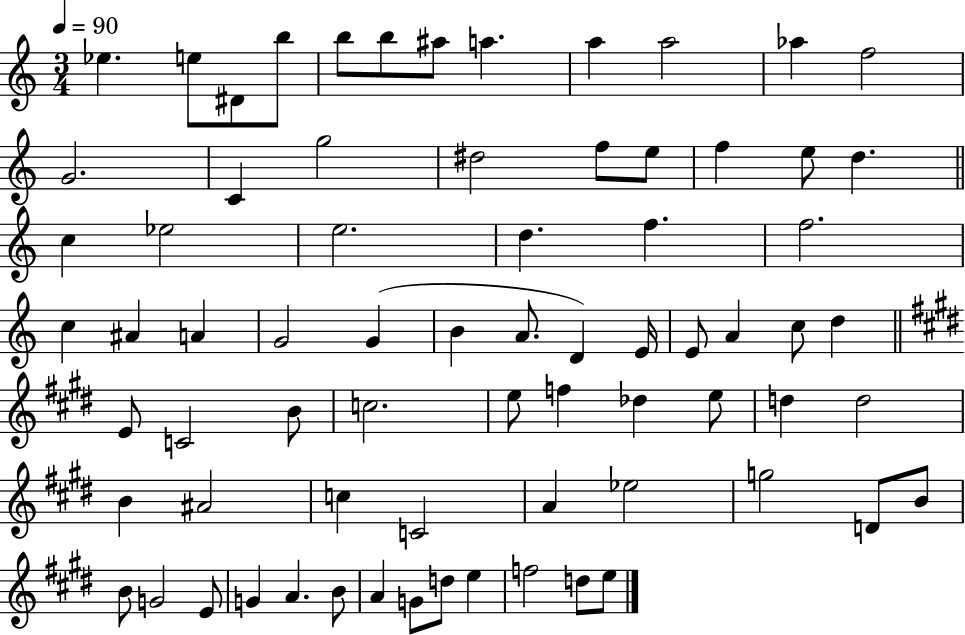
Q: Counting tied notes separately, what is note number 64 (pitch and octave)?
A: A4